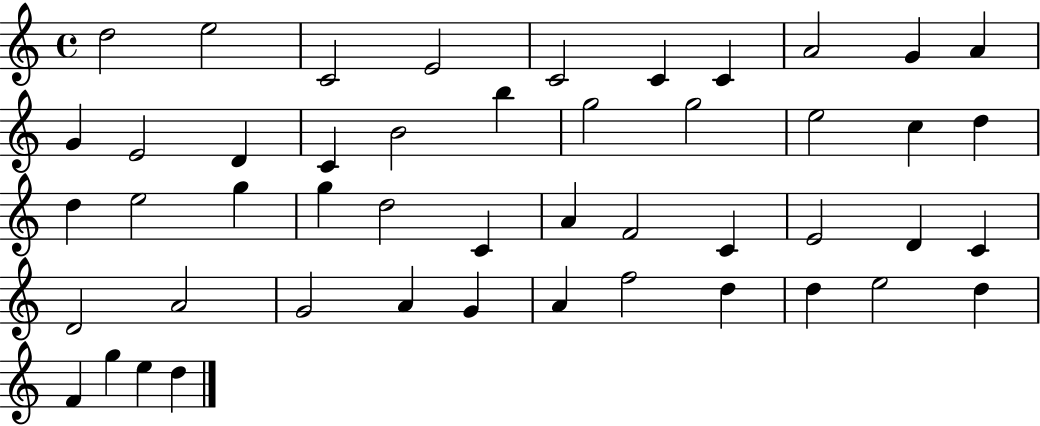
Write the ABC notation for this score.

X:1
T:
M:C
L:1/8
K:C
d4 e4 | C4 E4 | C4 C2 C2 | A4 G2 A2 |
G2 E4 D2 | C2 B4 b2 | g4 g4 | e4 c2 d2 |
d2 e4 g2 | g2 d4 C2 | A2 F4 C2 | E4 D2 C2 |
D4 A4 | G4 A2 G2 | A2 f4 d2 | d2 e4 d2 |
F2 g2 e2 d2 |]